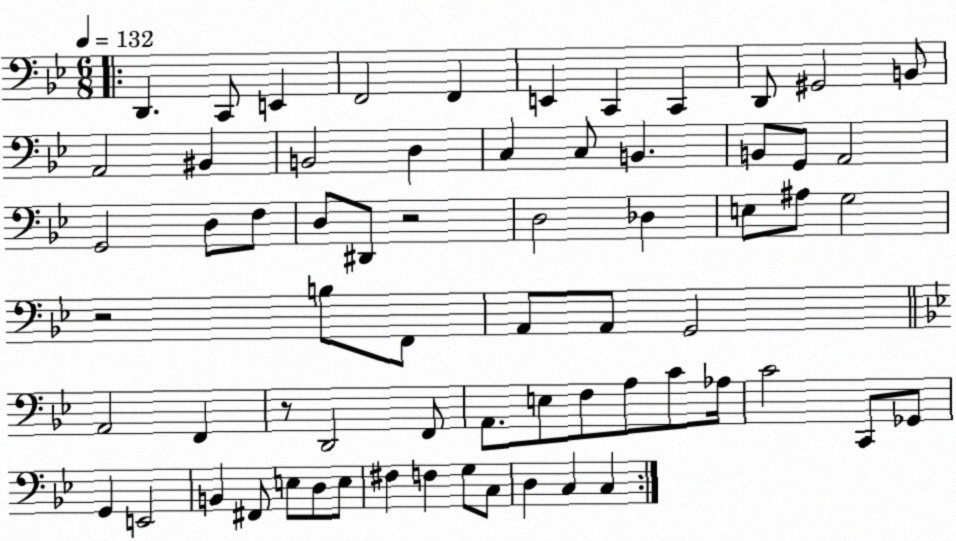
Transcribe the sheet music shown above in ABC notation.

X:1
T:
M:6/8
L:1/8
Q:1/4=132
K:Bb clef=bass
|: D,,3 C,, =E,,2 | F,,4 F,,2 | =E,,2 C,,2 C,,2 | D,, ^G,,4 =B,, |
A,,4 ^B,,2 | =B,,4 D,2 | C,2 C, =B,,3 | =B,, G,, A,,4 |
G,,4 D, F, | D, ^D,, z4 | D,4 _D,2 | =E, ^A, G,4 |
z4 =B, F,, | A,, A,, G,,4 ||
K:Bb clef=bass
A,,4 F,,2 | z D,,4 F,, | A,,3/2 =E, F, A, C _A,/2 | C4 C,, _G,, |
G,,2 =E,,4 | =B,,2 ^F,, =E, D, =E, | ^F,2 =F,2 G, C, | D,2 C,2 C,2 :|